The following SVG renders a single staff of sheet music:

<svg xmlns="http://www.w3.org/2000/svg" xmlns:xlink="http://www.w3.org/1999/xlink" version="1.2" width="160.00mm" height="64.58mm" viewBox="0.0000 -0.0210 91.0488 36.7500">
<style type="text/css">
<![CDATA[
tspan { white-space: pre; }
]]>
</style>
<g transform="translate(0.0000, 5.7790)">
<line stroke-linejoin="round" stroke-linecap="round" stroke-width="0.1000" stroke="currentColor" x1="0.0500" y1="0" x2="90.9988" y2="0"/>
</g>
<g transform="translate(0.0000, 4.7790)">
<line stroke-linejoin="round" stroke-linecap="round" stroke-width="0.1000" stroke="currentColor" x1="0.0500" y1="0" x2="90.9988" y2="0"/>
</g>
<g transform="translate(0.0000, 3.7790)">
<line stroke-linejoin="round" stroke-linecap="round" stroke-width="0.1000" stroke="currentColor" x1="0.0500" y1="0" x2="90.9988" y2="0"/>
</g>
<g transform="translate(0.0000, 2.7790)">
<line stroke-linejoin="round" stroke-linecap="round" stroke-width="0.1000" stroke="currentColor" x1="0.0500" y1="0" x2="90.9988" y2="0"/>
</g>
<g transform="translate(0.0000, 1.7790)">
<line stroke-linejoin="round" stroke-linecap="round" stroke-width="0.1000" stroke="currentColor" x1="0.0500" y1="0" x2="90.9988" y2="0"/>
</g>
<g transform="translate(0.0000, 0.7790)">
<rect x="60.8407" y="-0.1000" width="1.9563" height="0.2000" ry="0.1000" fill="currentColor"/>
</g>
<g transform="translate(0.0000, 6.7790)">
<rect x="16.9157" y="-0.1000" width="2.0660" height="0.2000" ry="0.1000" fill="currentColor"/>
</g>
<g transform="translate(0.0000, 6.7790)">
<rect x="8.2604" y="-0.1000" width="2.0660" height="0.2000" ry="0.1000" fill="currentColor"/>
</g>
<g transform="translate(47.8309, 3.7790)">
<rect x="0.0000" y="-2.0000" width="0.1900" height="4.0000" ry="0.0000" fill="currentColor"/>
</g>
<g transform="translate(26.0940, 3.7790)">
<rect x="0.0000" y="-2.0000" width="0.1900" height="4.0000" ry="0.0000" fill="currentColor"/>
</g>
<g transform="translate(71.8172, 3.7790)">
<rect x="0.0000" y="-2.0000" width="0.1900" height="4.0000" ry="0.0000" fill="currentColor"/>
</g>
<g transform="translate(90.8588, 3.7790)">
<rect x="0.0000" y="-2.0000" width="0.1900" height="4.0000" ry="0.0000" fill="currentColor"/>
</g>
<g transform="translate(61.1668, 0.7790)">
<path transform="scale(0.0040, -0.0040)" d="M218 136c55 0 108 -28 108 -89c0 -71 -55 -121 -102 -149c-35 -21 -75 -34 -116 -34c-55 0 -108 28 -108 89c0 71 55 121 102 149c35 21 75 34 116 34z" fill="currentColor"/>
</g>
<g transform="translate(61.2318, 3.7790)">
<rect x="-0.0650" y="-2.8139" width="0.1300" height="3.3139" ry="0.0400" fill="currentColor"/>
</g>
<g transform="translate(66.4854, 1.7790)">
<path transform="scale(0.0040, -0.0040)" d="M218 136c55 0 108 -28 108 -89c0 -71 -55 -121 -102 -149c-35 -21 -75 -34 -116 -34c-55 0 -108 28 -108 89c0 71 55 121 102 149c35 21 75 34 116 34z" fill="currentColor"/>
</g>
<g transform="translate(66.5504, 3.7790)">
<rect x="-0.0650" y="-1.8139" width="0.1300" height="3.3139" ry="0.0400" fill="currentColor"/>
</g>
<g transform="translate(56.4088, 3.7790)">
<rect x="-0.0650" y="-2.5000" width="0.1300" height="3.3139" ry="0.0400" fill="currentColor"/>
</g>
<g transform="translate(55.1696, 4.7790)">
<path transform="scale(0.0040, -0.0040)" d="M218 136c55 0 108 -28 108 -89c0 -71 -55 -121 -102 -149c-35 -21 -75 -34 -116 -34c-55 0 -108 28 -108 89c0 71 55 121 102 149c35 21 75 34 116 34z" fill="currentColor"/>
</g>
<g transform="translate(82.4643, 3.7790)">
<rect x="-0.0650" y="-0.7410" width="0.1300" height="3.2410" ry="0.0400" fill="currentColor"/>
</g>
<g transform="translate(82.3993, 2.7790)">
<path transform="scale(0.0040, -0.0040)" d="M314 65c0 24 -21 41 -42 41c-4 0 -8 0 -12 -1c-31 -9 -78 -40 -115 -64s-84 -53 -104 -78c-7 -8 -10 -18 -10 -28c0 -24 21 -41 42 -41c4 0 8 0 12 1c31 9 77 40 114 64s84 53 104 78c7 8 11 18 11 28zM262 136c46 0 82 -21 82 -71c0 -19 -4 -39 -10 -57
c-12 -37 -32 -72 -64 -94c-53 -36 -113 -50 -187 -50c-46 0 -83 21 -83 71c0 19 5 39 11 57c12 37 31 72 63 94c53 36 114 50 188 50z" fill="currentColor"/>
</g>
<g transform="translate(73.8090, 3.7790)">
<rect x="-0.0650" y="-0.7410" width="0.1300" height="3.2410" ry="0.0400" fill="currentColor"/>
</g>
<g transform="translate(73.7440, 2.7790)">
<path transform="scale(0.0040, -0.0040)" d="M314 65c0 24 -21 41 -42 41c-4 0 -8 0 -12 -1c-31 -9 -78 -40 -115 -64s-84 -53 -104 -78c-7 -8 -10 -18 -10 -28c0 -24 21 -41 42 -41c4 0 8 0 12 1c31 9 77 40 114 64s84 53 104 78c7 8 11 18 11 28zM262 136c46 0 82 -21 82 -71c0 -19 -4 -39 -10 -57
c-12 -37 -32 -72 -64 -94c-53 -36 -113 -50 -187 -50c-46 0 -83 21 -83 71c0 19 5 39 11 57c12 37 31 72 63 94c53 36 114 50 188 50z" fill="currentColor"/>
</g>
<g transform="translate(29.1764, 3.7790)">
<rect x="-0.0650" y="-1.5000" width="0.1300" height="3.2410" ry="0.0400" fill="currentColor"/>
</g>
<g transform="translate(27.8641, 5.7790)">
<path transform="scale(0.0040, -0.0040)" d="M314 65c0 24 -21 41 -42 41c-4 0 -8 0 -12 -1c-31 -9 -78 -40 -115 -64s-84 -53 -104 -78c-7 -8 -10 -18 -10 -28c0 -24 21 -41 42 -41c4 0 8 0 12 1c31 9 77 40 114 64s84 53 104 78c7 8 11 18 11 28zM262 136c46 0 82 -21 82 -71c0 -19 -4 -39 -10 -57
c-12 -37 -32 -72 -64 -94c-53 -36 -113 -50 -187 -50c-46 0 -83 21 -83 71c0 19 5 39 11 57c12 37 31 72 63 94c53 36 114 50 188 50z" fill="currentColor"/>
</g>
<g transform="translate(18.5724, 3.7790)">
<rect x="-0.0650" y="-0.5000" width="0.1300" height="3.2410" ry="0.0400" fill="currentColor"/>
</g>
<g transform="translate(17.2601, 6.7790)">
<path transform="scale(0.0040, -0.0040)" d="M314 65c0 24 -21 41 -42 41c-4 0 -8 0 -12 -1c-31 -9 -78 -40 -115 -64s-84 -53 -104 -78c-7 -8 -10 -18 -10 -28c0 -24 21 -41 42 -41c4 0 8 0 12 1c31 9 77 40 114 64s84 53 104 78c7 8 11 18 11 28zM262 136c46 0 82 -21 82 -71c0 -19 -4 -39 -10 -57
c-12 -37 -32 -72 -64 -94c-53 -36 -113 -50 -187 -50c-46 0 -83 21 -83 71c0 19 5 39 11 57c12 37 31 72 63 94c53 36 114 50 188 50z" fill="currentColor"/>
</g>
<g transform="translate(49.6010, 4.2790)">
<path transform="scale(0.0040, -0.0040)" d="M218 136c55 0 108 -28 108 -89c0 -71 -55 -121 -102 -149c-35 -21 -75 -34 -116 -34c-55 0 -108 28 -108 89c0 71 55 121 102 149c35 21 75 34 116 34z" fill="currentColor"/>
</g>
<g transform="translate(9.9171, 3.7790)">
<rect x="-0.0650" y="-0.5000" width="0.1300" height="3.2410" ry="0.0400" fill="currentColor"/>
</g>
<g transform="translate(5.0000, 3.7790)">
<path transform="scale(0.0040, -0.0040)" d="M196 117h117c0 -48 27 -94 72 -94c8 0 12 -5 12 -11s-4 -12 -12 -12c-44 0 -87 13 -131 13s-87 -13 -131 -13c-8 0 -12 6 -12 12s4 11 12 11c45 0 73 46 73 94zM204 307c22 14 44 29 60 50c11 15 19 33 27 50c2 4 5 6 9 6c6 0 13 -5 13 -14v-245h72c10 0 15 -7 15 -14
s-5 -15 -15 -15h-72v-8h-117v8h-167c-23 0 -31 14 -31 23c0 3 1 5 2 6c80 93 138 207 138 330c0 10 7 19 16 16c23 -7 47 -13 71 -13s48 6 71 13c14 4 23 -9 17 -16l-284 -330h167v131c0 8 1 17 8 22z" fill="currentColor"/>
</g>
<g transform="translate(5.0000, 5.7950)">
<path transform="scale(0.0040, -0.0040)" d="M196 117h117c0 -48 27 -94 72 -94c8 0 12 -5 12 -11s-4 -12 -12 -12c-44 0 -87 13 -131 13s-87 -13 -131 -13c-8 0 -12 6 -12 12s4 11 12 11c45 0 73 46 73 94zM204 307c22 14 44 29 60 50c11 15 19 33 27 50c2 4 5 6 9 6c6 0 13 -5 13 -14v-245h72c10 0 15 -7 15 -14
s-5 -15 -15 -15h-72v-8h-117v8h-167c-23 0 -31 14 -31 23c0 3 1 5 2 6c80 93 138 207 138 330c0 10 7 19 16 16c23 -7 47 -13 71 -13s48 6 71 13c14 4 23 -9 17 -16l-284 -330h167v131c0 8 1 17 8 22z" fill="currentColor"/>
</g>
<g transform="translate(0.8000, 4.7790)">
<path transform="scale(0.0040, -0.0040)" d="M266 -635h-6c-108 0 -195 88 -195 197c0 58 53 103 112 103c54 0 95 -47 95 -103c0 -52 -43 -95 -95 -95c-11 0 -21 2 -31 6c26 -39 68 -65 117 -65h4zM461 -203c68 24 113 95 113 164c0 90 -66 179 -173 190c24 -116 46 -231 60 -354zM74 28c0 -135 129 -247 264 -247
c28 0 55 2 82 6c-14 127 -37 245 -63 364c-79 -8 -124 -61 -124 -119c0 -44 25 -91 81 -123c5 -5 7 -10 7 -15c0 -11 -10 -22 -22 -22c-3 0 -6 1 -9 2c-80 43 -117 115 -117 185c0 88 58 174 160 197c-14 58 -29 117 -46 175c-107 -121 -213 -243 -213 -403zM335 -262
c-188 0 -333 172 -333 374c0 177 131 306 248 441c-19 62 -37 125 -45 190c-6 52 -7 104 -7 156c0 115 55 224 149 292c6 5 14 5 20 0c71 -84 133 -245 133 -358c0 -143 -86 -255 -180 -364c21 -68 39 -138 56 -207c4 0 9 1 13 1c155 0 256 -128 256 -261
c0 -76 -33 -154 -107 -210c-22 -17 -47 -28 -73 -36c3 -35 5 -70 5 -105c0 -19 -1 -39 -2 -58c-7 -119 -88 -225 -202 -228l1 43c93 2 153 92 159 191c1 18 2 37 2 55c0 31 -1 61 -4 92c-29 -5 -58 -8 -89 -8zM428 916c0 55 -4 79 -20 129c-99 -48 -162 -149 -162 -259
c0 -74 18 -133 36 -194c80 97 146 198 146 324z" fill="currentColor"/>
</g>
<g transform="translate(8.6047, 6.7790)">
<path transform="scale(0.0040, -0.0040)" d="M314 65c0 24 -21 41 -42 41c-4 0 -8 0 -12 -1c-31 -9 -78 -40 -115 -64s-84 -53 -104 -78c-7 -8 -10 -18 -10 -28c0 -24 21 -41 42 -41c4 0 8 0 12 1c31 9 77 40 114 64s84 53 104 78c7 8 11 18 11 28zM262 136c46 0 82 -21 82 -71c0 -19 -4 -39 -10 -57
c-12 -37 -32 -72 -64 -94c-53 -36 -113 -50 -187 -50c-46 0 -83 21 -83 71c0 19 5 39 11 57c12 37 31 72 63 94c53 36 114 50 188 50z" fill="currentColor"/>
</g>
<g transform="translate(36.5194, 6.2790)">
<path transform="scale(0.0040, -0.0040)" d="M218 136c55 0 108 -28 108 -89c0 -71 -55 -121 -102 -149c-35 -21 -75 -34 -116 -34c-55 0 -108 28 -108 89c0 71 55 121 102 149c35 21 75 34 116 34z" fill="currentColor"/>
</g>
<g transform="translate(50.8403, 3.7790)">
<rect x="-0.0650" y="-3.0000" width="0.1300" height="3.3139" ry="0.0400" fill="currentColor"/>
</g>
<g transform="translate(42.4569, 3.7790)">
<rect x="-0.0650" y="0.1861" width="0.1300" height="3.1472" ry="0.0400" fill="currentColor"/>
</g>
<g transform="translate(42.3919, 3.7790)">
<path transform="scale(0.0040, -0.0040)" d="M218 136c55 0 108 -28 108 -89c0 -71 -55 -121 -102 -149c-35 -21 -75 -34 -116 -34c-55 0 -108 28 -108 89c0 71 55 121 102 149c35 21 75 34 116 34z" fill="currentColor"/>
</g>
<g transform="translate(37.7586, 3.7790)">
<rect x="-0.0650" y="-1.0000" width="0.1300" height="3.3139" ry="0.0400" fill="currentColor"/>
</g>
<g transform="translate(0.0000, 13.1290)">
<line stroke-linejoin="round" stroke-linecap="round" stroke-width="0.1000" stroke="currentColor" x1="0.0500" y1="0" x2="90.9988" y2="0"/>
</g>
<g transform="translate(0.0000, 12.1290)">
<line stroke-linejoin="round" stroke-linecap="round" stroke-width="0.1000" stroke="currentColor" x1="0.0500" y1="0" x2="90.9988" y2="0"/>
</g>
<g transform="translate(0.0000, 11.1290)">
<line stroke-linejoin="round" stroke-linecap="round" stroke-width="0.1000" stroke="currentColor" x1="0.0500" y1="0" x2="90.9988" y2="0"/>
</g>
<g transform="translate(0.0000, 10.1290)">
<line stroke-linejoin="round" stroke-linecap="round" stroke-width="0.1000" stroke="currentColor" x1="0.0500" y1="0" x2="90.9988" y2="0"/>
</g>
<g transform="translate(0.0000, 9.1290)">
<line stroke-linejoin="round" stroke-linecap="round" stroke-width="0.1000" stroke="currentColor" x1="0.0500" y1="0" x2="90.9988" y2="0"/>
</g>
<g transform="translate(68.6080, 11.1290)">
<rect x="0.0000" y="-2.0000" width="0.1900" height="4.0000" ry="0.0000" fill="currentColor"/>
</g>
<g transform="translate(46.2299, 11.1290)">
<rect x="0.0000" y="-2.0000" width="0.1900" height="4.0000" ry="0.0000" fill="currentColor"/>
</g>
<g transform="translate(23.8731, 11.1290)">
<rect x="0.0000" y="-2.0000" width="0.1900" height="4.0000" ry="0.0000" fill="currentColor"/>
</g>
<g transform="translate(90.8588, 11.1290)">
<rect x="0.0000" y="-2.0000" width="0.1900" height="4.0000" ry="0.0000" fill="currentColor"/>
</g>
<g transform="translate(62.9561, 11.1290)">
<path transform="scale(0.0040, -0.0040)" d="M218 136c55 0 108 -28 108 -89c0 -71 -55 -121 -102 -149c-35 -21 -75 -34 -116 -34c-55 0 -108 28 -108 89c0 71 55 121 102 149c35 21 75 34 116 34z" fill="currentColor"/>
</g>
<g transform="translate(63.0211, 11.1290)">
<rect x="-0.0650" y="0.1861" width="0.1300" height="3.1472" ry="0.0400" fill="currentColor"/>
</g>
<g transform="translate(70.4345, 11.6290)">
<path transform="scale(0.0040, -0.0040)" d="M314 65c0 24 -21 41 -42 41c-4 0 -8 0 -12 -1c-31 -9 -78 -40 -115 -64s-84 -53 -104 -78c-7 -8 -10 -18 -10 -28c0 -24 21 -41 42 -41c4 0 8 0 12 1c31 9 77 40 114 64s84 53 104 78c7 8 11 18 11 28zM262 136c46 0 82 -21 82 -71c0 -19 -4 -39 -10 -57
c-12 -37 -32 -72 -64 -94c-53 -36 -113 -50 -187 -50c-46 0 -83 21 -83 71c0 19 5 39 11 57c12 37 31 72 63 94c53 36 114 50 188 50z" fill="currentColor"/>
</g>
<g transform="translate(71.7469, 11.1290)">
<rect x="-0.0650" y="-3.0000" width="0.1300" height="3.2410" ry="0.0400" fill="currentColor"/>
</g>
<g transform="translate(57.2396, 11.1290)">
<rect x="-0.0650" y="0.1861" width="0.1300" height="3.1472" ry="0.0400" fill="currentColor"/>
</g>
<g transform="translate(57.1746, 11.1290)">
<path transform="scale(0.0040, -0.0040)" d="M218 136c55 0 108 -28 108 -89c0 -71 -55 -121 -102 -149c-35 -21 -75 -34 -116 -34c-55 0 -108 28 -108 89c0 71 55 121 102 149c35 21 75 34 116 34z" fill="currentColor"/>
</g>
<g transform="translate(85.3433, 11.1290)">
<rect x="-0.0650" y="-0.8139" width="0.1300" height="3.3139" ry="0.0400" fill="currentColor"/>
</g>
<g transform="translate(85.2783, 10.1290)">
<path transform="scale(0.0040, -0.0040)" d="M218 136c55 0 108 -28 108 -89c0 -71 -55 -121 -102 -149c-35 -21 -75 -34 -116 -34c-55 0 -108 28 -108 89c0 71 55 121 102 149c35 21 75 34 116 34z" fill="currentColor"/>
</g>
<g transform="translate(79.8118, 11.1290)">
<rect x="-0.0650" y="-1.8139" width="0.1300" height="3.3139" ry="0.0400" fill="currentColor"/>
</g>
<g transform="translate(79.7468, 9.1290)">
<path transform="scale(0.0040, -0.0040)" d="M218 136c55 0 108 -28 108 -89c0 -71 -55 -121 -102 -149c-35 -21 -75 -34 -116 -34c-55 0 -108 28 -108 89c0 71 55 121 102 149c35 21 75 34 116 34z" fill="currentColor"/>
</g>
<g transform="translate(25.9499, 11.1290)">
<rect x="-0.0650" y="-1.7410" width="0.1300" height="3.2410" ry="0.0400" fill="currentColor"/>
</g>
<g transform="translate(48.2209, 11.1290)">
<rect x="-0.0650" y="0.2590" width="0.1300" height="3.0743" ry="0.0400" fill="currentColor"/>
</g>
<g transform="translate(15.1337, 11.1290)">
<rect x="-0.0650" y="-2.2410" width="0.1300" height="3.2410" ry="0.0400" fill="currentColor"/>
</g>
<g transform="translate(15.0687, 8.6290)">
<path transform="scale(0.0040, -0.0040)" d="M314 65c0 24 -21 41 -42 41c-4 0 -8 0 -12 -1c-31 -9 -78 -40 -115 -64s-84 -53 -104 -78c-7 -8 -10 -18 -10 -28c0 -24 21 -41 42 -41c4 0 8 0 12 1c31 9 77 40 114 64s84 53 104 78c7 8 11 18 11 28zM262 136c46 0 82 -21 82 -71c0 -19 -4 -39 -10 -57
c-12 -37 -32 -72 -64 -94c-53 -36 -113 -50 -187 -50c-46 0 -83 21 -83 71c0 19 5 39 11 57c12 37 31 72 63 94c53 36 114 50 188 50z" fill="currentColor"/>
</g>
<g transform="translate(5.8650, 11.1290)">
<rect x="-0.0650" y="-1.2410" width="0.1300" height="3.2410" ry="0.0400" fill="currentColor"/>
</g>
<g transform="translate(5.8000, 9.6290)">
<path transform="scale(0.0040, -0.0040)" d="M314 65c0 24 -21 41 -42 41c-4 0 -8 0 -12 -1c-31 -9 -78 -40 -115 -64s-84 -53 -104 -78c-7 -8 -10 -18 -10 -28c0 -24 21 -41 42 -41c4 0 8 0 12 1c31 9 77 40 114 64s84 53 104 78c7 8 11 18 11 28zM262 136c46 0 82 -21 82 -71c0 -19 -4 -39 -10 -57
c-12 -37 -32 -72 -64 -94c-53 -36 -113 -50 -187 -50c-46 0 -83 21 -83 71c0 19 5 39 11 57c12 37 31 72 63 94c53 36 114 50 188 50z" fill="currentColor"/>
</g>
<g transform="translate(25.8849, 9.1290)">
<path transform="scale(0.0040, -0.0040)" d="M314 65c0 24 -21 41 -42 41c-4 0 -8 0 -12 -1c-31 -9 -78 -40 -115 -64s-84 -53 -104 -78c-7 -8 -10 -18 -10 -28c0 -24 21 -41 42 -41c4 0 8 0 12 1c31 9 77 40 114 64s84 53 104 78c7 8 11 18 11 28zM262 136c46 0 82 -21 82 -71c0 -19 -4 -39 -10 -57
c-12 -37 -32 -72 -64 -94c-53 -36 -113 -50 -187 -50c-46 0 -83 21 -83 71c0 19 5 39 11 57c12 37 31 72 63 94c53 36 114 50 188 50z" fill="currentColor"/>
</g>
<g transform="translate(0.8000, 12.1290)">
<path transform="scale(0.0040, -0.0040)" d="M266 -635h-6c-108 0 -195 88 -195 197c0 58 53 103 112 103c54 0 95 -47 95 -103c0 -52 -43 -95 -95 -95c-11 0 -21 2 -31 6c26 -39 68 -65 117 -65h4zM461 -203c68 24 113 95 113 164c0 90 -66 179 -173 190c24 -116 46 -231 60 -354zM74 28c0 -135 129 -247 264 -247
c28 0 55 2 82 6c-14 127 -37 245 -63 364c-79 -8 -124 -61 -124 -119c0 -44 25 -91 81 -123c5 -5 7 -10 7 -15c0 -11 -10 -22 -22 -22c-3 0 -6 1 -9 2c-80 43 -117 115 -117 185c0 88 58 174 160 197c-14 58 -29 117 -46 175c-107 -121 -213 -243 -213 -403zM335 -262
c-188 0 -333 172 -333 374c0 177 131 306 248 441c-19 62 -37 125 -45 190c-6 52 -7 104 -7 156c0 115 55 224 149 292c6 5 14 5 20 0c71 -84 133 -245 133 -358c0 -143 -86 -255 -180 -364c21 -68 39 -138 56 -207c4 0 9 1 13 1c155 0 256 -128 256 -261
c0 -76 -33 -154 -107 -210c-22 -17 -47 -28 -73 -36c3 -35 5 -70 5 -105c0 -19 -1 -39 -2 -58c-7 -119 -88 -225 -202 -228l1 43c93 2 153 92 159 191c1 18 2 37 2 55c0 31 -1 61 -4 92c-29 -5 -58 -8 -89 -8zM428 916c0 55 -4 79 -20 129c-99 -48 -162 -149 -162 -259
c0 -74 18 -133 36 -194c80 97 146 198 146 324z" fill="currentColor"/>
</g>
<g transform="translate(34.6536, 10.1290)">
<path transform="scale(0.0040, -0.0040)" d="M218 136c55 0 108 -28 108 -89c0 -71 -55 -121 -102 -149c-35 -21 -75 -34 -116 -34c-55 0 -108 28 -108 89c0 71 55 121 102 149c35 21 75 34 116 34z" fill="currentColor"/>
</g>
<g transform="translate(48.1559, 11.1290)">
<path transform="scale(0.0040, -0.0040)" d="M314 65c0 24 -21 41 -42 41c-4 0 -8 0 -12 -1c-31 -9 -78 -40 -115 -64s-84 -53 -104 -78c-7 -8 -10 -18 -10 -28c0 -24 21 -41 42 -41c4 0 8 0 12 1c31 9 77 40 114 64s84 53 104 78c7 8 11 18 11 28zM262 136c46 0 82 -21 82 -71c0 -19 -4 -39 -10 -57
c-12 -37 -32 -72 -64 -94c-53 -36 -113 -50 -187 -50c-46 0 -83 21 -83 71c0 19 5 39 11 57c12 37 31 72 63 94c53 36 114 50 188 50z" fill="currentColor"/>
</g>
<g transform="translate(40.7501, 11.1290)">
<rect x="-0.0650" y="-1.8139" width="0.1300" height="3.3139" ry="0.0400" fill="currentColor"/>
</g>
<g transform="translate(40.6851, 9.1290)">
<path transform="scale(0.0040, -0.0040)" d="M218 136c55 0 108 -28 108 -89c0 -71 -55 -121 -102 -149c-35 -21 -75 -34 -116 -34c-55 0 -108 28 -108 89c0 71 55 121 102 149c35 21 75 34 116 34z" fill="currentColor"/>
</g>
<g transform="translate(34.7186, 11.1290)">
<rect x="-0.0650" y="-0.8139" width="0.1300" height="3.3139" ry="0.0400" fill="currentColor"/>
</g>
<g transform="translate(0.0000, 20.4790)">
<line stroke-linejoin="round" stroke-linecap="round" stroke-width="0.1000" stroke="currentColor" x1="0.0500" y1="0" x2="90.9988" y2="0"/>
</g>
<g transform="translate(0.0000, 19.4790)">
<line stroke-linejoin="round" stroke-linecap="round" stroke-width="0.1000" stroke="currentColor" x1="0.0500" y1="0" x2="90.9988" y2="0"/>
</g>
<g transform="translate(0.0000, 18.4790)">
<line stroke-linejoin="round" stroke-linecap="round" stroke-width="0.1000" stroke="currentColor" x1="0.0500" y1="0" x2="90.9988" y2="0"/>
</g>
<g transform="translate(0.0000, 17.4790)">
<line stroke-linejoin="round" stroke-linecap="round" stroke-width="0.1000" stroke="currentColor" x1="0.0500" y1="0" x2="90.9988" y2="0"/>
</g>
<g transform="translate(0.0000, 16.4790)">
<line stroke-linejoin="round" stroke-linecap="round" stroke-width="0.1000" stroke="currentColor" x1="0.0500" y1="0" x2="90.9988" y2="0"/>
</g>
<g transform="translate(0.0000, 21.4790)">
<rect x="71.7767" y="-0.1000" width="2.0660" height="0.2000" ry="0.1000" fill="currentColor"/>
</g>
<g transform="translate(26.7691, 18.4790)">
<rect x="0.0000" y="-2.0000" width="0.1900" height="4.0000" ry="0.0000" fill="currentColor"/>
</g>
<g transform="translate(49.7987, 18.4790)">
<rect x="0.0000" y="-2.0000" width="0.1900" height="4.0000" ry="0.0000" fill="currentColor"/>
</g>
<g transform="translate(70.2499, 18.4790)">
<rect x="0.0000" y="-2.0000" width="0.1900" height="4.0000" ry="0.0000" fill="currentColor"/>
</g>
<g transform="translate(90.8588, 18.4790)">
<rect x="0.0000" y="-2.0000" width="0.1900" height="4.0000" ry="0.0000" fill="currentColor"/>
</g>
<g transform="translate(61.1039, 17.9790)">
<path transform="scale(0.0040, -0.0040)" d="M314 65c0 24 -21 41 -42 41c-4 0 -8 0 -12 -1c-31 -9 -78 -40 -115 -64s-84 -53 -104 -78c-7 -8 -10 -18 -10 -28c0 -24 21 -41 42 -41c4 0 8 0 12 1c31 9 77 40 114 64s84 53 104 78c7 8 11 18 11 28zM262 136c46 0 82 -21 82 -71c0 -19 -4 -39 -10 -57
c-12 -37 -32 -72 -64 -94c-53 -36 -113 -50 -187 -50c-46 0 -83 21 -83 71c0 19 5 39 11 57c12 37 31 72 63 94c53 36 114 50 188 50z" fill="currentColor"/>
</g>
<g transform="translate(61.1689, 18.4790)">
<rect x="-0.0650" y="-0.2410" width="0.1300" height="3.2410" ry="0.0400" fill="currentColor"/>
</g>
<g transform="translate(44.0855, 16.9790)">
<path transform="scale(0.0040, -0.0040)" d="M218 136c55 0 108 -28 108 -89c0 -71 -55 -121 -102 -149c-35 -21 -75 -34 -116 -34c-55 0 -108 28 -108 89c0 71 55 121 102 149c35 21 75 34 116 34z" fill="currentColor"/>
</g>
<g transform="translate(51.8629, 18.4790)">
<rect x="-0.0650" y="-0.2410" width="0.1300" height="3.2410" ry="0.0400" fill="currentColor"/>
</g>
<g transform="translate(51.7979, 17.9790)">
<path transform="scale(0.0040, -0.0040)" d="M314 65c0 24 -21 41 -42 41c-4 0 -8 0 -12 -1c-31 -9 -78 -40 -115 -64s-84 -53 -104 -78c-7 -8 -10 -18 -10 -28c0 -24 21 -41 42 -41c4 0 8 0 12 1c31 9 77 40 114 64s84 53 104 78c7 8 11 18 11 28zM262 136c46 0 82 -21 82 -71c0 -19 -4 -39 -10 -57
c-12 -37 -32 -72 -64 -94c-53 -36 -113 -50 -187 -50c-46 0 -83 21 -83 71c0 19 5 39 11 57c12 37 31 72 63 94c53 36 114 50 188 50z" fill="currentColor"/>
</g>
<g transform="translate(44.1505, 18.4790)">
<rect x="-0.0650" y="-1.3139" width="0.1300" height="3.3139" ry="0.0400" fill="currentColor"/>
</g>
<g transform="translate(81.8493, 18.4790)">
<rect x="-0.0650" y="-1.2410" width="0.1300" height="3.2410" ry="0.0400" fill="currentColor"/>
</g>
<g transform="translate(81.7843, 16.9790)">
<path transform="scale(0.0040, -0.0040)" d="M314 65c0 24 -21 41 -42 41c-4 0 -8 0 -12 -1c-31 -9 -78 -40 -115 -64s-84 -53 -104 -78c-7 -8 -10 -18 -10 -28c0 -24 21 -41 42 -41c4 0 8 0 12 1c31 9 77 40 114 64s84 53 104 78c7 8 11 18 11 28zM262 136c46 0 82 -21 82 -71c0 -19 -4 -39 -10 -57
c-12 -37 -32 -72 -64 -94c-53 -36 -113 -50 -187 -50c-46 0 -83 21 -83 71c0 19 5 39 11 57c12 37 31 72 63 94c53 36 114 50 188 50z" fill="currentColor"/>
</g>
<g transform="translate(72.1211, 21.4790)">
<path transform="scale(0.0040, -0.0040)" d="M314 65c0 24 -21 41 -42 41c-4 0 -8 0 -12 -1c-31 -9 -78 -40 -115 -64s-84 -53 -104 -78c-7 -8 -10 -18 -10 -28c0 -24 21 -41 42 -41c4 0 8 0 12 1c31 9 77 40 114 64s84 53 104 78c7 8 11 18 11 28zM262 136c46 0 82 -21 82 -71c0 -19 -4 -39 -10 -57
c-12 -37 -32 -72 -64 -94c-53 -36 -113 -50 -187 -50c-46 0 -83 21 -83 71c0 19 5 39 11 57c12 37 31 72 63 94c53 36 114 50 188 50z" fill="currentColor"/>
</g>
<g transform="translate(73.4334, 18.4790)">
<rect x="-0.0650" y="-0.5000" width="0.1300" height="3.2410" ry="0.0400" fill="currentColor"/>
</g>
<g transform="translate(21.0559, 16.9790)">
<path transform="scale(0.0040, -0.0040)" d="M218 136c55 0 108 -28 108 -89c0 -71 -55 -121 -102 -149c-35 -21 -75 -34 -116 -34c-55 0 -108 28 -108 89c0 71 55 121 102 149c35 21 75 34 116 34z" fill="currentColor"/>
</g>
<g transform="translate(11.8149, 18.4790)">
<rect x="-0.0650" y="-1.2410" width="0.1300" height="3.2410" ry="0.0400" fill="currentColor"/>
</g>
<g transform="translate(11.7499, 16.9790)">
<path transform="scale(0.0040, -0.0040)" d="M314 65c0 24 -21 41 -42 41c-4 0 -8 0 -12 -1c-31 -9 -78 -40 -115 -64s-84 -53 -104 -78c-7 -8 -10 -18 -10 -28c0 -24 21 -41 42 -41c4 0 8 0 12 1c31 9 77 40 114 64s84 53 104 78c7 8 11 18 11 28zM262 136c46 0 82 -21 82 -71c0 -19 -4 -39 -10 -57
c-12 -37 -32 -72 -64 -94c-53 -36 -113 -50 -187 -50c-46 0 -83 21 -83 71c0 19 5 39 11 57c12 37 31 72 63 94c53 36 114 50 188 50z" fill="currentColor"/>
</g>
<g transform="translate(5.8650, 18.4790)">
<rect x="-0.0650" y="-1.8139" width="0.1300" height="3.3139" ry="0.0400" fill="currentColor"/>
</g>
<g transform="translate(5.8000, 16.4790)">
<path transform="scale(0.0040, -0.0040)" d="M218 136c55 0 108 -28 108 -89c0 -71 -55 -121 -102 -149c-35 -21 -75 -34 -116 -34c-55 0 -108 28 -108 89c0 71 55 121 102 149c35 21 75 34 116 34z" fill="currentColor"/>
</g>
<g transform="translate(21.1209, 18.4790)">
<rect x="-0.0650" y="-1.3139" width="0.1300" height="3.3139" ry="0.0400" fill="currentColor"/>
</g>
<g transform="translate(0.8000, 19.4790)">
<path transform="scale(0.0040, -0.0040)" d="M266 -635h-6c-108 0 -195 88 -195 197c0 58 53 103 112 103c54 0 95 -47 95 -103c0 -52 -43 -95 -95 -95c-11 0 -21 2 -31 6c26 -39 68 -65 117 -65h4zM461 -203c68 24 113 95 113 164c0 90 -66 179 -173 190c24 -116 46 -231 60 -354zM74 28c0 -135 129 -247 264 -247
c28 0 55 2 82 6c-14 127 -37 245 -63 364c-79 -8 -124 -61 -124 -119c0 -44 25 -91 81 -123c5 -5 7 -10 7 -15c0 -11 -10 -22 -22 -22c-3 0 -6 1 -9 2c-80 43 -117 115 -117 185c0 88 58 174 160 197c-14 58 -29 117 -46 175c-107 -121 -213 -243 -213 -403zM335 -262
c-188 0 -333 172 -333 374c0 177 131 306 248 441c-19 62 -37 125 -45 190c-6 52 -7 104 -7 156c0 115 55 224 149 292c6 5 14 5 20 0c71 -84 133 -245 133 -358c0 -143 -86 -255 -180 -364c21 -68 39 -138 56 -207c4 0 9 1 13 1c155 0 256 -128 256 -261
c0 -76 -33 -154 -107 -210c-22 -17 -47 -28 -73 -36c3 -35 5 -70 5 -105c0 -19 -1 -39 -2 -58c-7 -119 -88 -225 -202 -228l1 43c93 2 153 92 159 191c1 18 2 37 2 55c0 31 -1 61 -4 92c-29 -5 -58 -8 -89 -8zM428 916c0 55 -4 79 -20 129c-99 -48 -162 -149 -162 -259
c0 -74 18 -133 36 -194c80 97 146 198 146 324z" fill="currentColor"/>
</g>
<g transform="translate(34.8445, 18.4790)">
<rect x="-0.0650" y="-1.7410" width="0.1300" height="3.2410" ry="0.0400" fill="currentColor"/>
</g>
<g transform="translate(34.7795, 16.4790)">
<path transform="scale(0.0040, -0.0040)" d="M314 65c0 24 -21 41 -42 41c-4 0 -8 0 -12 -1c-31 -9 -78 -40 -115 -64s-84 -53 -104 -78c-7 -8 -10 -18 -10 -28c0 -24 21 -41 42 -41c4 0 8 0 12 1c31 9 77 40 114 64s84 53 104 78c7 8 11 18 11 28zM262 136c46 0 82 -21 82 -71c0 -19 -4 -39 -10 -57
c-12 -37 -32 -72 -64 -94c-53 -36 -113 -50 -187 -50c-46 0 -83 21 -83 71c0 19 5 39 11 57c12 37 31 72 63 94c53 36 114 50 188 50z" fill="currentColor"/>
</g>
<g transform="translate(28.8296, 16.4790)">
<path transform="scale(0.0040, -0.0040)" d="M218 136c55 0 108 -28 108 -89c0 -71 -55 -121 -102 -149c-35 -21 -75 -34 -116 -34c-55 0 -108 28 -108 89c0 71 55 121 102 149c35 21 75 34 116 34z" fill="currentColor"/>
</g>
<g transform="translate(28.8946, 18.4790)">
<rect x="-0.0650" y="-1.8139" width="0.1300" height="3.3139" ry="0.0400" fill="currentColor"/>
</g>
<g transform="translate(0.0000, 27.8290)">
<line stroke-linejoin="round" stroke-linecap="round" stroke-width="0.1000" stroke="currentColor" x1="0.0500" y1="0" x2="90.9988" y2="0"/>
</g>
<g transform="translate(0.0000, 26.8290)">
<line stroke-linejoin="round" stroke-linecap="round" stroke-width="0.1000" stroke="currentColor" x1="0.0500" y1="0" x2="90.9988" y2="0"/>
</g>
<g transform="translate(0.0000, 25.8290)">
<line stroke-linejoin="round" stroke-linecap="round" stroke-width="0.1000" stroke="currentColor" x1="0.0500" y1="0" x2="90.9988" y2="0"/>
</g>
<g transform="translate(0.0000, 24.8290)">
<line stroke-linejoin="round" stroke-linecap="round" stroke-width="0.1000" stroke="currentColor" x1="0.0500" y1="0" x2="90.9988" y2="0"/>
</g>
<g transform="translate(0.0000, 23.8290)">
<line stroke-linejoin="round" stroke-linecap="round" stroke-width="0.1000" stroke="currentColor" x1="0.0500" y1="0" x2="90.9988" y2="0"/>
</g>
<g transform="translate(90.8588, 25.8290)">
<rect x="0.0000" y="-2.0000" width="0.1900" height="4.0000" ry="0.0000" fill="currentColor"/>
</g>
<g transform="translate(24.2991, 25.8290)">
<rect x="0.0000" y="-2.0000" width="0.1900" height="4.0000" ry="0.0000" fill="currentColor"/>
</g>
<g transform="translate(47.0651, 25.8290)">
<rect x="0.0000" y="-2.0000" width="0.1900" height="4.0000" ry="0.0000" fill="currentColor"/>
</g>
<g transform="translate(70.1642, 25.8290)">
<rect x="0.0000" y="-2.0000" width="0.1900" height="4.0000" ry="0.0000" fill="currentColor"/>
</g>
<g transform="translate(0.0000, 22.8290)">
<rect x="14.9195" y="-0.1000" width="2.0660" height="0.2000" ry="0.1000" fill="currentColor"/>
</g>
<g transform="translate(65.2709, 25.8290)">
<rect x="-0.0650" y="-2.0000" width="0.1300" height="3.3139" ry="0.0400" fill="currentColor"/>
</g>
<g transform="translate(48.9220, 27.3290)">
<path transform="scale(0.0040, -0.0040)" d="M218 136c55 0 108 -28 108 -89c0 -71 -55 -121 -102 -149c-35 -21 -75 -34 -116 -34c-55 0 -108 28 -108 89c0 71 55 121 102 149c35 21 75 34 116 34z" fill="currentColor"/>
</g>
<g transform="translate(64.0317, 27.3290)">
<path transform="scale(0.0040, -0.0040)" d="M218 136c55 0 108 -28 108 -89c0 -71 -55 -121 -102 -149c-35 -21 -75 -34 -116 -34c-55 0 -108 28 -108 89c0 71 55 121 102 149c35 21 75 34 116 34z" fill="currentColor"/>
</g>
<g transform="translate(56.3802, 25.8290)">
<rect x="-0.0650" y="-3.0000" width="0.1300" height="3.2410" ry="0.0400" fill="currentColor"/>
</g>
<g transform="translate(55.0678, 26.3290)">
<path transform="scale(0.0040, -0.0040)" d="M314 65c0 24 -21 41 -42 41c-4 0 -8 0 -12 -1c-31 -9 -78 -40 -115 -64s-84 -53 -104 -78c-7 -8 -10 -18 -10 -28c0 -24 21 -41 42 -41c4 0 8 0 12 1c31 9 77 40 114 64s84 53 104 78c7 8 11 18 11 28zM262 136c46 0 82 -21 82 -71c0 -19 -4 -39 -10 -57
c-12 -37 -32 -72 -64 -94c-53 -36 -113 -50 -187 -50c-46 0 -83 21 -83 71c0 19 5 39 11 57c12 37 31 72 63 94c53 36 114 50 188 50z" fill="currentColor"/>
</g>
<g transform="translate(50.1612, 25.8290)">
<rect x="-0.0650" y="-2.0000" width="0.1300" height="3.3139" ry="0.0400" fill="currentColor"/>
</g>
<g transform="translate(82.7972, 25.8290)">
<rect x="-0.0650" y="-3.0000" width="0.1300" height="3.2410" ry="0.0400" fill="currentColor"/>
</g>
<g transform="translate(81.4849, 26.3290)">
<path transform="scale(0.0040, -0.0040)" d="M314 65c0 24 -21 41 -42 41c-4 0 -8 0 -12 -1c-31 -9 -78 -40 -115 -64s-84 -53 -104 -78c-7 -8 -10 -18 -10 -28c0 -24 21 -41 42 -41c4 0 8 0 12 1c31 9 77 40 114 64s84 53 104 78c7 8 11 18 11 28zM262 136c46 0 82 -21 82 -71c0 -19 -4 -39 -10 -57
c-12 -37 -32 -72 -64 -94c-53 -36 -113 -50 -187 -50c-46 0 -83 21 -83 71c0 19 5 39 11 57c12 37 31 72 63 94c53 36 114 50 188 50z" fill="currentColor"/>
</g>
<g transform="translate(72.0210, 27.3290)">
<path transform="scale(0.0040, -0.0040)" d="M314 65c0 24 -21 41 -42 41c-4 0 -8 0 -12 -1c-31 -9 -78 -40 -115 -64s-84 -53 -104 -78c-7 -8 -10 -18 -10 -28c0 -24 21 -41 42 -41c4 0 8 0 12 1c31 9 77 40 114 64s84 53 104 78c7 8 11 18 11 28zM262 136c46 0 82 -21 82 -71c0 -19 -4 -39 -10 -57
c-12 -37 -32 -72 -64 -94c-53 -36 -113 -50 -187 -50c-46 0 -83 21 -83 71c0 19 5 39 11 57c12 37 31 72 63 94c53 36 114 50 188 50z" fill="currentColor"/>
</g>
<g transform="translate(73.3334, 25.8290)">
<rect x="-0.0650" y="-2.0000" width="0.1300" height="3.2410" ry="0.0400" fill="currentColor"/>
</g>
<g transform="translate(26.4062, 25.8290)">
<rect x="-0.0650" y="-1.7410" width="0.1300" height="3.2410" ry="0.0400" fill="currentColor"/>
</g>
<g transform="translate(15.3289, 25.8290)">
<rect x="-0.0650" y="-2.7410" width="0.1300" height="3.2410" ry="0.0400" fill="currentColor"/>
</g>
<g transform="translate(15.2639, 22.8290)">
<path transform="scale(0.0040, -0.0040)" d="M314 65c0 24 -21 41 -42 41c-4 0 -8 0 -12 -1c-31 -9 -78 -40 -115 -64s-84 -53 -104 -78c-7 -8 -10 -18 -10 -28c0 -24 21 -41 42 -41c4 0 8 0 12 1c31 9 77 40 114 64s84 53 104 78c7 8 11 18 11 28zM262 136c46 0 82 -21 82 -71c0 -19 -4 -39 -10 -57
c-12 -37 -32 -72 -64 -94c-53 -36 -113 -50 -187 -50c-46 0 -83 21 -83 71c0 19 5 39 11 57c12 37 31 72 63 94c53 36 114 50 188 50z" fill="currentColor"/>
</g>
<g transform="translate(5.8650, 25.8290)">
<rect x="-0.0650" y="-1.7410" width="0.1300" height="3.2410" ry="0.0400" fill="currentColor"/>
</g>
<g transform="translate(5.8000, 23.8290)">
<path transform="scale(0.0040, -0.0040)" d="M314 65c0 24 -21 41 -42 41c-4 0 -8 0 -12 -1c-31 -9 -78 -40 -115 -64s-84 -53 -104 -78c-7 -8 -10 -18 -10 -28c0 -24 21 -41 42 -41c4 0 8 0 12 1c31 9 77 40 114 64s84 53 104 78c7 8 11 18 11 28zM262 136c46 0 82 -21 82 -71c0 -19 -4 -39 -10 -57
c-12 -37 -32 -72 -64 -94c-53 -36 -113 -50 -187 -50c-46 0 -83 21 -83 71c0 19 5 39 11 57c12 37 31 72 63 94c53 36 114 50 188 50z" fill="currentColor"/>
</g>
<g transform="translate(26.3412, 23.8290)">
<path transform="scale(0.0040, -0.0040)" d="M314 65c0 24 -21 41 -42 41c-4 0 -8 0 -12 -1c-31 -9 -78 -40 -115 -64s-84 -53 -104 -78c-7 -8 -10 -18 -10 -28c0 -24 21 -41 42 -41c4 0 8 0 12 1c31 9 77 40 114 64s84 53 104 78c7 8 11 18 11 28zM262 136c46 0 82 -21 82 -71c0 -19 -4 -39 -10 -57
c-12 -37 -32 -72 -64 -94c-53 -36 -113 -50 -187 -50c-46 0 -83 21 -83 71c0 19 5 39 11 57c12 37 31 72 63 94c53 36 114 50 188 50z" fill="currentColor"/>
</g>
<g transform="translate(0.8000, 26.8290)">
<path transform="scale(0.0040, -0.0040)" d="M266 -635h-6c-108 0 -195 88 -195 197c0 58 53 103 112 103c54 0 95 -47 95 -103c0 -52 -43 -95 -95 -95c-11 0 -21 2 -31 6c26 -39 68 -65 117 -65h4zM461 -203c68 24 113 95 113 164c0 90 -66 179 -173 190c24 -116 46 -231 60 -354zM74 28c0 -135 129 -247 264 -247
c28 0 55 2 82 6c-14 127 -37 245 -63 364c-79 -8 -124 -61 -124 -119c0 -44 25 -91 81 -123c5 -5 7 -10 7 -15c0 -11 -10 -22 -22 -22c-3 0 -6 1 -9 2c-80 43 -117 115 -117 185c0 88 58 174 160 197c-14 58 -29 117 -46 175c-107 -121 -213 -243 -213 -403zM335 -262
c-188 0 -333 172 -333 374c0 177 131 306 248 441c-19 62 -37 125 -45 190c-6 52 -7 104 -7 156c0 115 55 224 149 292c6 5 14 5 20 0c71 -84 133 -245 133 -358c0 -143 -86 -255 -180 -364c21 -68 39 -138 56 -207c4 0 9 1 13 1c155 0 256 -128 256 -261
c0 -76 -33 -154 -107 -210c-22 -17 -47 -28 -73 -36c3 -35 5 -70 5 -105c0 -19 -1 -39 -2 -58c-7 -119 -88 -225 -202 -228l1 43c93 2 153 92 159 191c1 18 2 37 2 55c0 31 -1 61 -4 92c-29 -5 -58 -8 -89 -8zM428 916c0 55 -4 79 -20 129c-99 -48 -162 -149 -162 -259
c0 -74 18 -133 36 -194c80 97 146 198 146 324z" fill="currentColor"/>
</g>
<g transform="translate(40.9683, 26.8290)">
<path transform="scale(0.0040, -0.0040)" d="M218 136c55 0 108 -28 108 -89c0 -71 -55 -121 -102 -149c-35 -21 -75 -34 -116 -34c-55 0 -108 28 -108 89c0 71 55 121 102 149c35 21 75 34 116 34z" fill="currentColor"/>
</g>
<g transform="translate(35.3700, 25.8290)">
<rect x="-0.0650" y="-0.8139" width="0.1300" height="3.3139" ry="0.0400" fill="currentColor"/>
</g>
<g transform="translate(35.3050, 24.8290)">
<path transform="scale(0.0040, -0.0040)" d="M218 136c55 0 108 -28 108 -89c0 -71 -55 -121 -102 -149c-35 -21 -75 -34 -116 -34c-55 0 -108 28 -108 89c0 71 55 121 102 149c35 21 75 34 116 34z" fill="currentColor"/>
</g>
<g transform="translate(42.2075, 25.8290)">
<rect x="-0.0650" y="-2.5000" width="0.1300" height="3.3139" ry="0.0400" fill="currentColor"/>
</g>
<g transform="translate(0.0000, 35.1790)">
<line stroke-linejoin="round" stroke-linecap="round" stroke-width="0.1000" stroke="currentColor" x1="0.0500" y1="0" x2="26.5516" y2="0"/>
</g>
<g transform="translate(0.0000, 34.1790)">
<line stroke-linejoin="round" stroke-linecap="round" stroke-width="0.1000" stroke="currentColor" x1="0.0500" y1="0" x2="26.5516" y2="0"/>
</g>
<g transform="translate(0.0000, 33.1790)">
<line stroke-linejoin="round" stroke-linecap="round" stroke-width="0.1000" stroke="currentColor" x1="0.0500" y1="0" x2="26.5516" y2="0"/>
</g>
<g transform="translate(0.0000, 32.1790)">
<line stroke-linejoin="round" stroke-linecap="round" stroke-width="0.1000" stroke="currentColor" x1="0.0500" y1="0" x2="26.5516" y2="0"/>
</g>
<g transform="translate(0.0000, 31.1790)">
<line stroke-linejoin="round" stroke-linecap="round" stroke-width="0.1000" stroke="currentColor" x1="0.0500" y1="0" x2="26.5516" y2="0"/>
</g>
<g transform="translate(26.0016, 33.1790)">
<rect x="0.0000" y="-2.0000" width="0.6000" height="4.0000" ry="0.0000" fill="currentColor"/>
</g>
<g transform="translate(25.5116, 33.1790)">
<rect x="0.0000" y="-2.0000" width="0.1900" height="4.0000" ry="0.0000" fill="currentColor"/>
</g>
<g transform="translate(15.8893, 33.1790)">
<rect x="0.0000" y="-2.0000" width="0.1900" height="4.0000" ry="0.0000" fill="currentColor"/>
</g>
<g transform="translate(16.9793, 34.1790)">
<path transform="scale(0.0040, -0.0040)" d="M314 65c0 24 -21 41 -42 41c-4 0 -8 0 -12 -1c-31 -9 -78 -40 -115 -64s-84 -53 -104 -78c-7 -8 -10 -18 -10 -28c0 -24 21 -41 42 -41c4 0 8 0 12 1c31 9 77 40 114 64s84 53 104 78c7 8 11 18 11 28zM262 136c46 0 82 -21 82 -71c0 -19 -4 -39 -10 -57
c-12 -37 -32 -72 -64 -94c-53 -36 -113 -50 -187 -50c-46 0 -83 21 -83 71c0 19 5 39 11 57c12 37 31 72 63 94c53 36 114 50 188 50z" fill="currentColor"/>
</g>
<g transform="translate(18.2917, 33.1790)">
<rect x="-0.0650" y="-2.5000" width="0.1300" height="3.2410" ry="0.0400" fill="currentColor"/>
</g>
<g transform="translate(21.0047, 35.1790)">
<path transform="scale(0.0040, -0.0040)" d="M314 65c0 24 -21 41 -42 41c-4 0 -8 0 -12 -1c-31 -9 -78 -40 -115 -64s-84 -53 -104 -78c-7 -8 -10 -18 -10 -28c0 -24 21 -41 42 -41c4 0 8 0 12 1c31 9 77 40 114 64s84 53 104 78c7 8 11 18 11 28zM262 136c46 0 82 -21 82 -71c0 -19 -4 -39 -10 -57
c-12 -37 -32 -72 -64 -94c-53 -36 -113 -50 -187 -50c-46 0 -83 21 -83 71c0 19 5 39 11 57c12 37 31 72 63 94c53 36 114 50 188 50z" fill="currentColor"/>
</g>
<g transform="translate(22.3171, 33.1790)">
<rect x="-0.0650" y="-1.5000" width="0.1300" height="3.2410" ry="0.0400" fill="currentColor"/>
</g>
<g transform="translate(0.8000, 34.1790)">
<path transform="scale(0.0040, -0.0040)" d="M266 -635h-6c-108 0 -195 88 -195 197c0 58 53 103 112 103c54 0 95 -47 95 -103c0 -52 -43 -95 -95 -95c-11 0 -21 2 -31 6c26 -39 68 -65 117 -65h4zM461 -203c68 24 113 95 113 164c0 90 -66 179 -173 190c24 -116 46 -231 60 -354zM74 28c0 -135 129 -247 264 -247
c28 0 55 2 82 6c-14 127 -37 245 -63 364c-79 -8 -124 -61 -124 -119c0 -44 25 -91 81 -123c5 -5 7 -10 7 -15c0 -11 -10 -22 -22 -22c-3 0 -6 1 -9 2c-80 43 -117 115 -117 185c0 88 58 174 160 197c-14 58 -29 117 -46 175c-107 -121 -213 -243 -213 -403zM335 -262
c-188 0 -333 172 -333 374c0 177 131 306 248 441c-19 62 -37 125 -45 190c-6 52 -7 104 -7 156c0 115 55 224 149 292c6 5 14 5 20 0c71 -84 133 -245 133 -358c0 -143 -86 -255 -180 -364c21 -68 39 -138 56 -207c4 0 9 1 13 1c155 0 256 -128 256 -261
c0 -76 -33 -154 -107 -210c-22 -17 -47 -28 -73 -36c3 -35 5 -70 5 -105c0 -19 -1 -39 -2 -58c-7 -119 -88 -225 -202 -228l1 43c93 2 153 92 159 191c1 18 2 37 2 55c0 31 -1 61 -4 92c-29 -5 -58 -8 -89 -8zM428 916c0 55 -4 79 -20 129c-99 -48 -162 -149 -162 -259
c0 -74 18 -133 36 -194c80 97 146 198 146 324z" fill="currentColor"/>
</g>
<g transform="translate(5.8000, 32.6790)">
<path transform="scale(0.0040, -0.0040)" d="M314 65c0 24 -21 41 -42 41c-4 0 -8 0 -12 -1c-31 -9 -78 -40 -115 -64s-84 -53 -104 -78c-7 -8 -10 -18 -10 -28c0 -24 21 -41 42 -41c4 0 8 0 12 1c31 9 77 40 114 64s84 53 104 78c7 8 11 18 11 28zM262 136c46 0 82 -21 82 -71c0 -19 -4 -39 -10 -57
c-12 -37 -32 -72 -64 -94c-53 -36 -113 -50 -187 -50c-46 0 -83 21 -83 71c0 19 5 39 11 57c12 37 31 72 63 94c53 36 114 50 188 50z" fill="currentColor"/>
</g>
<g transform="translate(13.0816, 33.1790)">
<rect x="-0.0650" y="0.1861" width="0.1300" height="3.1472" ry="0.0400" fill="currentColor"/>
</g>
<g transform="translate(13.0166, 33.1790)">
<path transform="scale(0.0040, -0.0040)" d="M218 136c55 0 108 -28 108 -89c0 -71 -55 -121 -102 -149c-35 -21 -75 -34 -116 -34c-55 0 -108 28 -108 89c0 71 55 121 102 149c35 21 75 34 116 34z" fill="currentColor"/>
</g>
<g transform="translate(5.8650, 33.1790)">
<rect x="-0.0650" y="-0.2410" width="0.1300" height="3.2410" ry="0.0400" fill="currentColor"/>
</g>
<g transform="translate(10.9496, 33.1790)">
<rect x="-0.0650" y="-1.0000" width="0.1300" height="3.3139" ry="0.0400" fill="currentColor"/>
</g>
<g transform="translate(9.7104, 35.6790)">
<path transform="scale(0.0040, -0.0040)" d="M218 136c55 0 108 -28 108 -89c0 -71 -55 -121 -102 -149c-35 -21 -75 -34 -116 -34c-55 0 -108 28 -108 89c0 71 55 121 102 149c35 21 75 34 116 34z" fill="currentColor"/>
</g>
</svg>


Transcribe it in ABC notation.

X:1
T:
M:4/4
L:1/8
K:C
C4 C4 | E4 D2 B2 | A2 G2 a2 f2 | d4 d4 |
e4 g4 | f4 d2 f2 | B4 B2 B2 | A4 f2 d2 |
f2 e4 e2 | f2 f4 e2 | c4 c4 | C4 e4 |
f4 a4 | f4 d2 G2 | F2 A4 F2 | F4 A4 |
c4 D2 B2 | G4 E4 |]